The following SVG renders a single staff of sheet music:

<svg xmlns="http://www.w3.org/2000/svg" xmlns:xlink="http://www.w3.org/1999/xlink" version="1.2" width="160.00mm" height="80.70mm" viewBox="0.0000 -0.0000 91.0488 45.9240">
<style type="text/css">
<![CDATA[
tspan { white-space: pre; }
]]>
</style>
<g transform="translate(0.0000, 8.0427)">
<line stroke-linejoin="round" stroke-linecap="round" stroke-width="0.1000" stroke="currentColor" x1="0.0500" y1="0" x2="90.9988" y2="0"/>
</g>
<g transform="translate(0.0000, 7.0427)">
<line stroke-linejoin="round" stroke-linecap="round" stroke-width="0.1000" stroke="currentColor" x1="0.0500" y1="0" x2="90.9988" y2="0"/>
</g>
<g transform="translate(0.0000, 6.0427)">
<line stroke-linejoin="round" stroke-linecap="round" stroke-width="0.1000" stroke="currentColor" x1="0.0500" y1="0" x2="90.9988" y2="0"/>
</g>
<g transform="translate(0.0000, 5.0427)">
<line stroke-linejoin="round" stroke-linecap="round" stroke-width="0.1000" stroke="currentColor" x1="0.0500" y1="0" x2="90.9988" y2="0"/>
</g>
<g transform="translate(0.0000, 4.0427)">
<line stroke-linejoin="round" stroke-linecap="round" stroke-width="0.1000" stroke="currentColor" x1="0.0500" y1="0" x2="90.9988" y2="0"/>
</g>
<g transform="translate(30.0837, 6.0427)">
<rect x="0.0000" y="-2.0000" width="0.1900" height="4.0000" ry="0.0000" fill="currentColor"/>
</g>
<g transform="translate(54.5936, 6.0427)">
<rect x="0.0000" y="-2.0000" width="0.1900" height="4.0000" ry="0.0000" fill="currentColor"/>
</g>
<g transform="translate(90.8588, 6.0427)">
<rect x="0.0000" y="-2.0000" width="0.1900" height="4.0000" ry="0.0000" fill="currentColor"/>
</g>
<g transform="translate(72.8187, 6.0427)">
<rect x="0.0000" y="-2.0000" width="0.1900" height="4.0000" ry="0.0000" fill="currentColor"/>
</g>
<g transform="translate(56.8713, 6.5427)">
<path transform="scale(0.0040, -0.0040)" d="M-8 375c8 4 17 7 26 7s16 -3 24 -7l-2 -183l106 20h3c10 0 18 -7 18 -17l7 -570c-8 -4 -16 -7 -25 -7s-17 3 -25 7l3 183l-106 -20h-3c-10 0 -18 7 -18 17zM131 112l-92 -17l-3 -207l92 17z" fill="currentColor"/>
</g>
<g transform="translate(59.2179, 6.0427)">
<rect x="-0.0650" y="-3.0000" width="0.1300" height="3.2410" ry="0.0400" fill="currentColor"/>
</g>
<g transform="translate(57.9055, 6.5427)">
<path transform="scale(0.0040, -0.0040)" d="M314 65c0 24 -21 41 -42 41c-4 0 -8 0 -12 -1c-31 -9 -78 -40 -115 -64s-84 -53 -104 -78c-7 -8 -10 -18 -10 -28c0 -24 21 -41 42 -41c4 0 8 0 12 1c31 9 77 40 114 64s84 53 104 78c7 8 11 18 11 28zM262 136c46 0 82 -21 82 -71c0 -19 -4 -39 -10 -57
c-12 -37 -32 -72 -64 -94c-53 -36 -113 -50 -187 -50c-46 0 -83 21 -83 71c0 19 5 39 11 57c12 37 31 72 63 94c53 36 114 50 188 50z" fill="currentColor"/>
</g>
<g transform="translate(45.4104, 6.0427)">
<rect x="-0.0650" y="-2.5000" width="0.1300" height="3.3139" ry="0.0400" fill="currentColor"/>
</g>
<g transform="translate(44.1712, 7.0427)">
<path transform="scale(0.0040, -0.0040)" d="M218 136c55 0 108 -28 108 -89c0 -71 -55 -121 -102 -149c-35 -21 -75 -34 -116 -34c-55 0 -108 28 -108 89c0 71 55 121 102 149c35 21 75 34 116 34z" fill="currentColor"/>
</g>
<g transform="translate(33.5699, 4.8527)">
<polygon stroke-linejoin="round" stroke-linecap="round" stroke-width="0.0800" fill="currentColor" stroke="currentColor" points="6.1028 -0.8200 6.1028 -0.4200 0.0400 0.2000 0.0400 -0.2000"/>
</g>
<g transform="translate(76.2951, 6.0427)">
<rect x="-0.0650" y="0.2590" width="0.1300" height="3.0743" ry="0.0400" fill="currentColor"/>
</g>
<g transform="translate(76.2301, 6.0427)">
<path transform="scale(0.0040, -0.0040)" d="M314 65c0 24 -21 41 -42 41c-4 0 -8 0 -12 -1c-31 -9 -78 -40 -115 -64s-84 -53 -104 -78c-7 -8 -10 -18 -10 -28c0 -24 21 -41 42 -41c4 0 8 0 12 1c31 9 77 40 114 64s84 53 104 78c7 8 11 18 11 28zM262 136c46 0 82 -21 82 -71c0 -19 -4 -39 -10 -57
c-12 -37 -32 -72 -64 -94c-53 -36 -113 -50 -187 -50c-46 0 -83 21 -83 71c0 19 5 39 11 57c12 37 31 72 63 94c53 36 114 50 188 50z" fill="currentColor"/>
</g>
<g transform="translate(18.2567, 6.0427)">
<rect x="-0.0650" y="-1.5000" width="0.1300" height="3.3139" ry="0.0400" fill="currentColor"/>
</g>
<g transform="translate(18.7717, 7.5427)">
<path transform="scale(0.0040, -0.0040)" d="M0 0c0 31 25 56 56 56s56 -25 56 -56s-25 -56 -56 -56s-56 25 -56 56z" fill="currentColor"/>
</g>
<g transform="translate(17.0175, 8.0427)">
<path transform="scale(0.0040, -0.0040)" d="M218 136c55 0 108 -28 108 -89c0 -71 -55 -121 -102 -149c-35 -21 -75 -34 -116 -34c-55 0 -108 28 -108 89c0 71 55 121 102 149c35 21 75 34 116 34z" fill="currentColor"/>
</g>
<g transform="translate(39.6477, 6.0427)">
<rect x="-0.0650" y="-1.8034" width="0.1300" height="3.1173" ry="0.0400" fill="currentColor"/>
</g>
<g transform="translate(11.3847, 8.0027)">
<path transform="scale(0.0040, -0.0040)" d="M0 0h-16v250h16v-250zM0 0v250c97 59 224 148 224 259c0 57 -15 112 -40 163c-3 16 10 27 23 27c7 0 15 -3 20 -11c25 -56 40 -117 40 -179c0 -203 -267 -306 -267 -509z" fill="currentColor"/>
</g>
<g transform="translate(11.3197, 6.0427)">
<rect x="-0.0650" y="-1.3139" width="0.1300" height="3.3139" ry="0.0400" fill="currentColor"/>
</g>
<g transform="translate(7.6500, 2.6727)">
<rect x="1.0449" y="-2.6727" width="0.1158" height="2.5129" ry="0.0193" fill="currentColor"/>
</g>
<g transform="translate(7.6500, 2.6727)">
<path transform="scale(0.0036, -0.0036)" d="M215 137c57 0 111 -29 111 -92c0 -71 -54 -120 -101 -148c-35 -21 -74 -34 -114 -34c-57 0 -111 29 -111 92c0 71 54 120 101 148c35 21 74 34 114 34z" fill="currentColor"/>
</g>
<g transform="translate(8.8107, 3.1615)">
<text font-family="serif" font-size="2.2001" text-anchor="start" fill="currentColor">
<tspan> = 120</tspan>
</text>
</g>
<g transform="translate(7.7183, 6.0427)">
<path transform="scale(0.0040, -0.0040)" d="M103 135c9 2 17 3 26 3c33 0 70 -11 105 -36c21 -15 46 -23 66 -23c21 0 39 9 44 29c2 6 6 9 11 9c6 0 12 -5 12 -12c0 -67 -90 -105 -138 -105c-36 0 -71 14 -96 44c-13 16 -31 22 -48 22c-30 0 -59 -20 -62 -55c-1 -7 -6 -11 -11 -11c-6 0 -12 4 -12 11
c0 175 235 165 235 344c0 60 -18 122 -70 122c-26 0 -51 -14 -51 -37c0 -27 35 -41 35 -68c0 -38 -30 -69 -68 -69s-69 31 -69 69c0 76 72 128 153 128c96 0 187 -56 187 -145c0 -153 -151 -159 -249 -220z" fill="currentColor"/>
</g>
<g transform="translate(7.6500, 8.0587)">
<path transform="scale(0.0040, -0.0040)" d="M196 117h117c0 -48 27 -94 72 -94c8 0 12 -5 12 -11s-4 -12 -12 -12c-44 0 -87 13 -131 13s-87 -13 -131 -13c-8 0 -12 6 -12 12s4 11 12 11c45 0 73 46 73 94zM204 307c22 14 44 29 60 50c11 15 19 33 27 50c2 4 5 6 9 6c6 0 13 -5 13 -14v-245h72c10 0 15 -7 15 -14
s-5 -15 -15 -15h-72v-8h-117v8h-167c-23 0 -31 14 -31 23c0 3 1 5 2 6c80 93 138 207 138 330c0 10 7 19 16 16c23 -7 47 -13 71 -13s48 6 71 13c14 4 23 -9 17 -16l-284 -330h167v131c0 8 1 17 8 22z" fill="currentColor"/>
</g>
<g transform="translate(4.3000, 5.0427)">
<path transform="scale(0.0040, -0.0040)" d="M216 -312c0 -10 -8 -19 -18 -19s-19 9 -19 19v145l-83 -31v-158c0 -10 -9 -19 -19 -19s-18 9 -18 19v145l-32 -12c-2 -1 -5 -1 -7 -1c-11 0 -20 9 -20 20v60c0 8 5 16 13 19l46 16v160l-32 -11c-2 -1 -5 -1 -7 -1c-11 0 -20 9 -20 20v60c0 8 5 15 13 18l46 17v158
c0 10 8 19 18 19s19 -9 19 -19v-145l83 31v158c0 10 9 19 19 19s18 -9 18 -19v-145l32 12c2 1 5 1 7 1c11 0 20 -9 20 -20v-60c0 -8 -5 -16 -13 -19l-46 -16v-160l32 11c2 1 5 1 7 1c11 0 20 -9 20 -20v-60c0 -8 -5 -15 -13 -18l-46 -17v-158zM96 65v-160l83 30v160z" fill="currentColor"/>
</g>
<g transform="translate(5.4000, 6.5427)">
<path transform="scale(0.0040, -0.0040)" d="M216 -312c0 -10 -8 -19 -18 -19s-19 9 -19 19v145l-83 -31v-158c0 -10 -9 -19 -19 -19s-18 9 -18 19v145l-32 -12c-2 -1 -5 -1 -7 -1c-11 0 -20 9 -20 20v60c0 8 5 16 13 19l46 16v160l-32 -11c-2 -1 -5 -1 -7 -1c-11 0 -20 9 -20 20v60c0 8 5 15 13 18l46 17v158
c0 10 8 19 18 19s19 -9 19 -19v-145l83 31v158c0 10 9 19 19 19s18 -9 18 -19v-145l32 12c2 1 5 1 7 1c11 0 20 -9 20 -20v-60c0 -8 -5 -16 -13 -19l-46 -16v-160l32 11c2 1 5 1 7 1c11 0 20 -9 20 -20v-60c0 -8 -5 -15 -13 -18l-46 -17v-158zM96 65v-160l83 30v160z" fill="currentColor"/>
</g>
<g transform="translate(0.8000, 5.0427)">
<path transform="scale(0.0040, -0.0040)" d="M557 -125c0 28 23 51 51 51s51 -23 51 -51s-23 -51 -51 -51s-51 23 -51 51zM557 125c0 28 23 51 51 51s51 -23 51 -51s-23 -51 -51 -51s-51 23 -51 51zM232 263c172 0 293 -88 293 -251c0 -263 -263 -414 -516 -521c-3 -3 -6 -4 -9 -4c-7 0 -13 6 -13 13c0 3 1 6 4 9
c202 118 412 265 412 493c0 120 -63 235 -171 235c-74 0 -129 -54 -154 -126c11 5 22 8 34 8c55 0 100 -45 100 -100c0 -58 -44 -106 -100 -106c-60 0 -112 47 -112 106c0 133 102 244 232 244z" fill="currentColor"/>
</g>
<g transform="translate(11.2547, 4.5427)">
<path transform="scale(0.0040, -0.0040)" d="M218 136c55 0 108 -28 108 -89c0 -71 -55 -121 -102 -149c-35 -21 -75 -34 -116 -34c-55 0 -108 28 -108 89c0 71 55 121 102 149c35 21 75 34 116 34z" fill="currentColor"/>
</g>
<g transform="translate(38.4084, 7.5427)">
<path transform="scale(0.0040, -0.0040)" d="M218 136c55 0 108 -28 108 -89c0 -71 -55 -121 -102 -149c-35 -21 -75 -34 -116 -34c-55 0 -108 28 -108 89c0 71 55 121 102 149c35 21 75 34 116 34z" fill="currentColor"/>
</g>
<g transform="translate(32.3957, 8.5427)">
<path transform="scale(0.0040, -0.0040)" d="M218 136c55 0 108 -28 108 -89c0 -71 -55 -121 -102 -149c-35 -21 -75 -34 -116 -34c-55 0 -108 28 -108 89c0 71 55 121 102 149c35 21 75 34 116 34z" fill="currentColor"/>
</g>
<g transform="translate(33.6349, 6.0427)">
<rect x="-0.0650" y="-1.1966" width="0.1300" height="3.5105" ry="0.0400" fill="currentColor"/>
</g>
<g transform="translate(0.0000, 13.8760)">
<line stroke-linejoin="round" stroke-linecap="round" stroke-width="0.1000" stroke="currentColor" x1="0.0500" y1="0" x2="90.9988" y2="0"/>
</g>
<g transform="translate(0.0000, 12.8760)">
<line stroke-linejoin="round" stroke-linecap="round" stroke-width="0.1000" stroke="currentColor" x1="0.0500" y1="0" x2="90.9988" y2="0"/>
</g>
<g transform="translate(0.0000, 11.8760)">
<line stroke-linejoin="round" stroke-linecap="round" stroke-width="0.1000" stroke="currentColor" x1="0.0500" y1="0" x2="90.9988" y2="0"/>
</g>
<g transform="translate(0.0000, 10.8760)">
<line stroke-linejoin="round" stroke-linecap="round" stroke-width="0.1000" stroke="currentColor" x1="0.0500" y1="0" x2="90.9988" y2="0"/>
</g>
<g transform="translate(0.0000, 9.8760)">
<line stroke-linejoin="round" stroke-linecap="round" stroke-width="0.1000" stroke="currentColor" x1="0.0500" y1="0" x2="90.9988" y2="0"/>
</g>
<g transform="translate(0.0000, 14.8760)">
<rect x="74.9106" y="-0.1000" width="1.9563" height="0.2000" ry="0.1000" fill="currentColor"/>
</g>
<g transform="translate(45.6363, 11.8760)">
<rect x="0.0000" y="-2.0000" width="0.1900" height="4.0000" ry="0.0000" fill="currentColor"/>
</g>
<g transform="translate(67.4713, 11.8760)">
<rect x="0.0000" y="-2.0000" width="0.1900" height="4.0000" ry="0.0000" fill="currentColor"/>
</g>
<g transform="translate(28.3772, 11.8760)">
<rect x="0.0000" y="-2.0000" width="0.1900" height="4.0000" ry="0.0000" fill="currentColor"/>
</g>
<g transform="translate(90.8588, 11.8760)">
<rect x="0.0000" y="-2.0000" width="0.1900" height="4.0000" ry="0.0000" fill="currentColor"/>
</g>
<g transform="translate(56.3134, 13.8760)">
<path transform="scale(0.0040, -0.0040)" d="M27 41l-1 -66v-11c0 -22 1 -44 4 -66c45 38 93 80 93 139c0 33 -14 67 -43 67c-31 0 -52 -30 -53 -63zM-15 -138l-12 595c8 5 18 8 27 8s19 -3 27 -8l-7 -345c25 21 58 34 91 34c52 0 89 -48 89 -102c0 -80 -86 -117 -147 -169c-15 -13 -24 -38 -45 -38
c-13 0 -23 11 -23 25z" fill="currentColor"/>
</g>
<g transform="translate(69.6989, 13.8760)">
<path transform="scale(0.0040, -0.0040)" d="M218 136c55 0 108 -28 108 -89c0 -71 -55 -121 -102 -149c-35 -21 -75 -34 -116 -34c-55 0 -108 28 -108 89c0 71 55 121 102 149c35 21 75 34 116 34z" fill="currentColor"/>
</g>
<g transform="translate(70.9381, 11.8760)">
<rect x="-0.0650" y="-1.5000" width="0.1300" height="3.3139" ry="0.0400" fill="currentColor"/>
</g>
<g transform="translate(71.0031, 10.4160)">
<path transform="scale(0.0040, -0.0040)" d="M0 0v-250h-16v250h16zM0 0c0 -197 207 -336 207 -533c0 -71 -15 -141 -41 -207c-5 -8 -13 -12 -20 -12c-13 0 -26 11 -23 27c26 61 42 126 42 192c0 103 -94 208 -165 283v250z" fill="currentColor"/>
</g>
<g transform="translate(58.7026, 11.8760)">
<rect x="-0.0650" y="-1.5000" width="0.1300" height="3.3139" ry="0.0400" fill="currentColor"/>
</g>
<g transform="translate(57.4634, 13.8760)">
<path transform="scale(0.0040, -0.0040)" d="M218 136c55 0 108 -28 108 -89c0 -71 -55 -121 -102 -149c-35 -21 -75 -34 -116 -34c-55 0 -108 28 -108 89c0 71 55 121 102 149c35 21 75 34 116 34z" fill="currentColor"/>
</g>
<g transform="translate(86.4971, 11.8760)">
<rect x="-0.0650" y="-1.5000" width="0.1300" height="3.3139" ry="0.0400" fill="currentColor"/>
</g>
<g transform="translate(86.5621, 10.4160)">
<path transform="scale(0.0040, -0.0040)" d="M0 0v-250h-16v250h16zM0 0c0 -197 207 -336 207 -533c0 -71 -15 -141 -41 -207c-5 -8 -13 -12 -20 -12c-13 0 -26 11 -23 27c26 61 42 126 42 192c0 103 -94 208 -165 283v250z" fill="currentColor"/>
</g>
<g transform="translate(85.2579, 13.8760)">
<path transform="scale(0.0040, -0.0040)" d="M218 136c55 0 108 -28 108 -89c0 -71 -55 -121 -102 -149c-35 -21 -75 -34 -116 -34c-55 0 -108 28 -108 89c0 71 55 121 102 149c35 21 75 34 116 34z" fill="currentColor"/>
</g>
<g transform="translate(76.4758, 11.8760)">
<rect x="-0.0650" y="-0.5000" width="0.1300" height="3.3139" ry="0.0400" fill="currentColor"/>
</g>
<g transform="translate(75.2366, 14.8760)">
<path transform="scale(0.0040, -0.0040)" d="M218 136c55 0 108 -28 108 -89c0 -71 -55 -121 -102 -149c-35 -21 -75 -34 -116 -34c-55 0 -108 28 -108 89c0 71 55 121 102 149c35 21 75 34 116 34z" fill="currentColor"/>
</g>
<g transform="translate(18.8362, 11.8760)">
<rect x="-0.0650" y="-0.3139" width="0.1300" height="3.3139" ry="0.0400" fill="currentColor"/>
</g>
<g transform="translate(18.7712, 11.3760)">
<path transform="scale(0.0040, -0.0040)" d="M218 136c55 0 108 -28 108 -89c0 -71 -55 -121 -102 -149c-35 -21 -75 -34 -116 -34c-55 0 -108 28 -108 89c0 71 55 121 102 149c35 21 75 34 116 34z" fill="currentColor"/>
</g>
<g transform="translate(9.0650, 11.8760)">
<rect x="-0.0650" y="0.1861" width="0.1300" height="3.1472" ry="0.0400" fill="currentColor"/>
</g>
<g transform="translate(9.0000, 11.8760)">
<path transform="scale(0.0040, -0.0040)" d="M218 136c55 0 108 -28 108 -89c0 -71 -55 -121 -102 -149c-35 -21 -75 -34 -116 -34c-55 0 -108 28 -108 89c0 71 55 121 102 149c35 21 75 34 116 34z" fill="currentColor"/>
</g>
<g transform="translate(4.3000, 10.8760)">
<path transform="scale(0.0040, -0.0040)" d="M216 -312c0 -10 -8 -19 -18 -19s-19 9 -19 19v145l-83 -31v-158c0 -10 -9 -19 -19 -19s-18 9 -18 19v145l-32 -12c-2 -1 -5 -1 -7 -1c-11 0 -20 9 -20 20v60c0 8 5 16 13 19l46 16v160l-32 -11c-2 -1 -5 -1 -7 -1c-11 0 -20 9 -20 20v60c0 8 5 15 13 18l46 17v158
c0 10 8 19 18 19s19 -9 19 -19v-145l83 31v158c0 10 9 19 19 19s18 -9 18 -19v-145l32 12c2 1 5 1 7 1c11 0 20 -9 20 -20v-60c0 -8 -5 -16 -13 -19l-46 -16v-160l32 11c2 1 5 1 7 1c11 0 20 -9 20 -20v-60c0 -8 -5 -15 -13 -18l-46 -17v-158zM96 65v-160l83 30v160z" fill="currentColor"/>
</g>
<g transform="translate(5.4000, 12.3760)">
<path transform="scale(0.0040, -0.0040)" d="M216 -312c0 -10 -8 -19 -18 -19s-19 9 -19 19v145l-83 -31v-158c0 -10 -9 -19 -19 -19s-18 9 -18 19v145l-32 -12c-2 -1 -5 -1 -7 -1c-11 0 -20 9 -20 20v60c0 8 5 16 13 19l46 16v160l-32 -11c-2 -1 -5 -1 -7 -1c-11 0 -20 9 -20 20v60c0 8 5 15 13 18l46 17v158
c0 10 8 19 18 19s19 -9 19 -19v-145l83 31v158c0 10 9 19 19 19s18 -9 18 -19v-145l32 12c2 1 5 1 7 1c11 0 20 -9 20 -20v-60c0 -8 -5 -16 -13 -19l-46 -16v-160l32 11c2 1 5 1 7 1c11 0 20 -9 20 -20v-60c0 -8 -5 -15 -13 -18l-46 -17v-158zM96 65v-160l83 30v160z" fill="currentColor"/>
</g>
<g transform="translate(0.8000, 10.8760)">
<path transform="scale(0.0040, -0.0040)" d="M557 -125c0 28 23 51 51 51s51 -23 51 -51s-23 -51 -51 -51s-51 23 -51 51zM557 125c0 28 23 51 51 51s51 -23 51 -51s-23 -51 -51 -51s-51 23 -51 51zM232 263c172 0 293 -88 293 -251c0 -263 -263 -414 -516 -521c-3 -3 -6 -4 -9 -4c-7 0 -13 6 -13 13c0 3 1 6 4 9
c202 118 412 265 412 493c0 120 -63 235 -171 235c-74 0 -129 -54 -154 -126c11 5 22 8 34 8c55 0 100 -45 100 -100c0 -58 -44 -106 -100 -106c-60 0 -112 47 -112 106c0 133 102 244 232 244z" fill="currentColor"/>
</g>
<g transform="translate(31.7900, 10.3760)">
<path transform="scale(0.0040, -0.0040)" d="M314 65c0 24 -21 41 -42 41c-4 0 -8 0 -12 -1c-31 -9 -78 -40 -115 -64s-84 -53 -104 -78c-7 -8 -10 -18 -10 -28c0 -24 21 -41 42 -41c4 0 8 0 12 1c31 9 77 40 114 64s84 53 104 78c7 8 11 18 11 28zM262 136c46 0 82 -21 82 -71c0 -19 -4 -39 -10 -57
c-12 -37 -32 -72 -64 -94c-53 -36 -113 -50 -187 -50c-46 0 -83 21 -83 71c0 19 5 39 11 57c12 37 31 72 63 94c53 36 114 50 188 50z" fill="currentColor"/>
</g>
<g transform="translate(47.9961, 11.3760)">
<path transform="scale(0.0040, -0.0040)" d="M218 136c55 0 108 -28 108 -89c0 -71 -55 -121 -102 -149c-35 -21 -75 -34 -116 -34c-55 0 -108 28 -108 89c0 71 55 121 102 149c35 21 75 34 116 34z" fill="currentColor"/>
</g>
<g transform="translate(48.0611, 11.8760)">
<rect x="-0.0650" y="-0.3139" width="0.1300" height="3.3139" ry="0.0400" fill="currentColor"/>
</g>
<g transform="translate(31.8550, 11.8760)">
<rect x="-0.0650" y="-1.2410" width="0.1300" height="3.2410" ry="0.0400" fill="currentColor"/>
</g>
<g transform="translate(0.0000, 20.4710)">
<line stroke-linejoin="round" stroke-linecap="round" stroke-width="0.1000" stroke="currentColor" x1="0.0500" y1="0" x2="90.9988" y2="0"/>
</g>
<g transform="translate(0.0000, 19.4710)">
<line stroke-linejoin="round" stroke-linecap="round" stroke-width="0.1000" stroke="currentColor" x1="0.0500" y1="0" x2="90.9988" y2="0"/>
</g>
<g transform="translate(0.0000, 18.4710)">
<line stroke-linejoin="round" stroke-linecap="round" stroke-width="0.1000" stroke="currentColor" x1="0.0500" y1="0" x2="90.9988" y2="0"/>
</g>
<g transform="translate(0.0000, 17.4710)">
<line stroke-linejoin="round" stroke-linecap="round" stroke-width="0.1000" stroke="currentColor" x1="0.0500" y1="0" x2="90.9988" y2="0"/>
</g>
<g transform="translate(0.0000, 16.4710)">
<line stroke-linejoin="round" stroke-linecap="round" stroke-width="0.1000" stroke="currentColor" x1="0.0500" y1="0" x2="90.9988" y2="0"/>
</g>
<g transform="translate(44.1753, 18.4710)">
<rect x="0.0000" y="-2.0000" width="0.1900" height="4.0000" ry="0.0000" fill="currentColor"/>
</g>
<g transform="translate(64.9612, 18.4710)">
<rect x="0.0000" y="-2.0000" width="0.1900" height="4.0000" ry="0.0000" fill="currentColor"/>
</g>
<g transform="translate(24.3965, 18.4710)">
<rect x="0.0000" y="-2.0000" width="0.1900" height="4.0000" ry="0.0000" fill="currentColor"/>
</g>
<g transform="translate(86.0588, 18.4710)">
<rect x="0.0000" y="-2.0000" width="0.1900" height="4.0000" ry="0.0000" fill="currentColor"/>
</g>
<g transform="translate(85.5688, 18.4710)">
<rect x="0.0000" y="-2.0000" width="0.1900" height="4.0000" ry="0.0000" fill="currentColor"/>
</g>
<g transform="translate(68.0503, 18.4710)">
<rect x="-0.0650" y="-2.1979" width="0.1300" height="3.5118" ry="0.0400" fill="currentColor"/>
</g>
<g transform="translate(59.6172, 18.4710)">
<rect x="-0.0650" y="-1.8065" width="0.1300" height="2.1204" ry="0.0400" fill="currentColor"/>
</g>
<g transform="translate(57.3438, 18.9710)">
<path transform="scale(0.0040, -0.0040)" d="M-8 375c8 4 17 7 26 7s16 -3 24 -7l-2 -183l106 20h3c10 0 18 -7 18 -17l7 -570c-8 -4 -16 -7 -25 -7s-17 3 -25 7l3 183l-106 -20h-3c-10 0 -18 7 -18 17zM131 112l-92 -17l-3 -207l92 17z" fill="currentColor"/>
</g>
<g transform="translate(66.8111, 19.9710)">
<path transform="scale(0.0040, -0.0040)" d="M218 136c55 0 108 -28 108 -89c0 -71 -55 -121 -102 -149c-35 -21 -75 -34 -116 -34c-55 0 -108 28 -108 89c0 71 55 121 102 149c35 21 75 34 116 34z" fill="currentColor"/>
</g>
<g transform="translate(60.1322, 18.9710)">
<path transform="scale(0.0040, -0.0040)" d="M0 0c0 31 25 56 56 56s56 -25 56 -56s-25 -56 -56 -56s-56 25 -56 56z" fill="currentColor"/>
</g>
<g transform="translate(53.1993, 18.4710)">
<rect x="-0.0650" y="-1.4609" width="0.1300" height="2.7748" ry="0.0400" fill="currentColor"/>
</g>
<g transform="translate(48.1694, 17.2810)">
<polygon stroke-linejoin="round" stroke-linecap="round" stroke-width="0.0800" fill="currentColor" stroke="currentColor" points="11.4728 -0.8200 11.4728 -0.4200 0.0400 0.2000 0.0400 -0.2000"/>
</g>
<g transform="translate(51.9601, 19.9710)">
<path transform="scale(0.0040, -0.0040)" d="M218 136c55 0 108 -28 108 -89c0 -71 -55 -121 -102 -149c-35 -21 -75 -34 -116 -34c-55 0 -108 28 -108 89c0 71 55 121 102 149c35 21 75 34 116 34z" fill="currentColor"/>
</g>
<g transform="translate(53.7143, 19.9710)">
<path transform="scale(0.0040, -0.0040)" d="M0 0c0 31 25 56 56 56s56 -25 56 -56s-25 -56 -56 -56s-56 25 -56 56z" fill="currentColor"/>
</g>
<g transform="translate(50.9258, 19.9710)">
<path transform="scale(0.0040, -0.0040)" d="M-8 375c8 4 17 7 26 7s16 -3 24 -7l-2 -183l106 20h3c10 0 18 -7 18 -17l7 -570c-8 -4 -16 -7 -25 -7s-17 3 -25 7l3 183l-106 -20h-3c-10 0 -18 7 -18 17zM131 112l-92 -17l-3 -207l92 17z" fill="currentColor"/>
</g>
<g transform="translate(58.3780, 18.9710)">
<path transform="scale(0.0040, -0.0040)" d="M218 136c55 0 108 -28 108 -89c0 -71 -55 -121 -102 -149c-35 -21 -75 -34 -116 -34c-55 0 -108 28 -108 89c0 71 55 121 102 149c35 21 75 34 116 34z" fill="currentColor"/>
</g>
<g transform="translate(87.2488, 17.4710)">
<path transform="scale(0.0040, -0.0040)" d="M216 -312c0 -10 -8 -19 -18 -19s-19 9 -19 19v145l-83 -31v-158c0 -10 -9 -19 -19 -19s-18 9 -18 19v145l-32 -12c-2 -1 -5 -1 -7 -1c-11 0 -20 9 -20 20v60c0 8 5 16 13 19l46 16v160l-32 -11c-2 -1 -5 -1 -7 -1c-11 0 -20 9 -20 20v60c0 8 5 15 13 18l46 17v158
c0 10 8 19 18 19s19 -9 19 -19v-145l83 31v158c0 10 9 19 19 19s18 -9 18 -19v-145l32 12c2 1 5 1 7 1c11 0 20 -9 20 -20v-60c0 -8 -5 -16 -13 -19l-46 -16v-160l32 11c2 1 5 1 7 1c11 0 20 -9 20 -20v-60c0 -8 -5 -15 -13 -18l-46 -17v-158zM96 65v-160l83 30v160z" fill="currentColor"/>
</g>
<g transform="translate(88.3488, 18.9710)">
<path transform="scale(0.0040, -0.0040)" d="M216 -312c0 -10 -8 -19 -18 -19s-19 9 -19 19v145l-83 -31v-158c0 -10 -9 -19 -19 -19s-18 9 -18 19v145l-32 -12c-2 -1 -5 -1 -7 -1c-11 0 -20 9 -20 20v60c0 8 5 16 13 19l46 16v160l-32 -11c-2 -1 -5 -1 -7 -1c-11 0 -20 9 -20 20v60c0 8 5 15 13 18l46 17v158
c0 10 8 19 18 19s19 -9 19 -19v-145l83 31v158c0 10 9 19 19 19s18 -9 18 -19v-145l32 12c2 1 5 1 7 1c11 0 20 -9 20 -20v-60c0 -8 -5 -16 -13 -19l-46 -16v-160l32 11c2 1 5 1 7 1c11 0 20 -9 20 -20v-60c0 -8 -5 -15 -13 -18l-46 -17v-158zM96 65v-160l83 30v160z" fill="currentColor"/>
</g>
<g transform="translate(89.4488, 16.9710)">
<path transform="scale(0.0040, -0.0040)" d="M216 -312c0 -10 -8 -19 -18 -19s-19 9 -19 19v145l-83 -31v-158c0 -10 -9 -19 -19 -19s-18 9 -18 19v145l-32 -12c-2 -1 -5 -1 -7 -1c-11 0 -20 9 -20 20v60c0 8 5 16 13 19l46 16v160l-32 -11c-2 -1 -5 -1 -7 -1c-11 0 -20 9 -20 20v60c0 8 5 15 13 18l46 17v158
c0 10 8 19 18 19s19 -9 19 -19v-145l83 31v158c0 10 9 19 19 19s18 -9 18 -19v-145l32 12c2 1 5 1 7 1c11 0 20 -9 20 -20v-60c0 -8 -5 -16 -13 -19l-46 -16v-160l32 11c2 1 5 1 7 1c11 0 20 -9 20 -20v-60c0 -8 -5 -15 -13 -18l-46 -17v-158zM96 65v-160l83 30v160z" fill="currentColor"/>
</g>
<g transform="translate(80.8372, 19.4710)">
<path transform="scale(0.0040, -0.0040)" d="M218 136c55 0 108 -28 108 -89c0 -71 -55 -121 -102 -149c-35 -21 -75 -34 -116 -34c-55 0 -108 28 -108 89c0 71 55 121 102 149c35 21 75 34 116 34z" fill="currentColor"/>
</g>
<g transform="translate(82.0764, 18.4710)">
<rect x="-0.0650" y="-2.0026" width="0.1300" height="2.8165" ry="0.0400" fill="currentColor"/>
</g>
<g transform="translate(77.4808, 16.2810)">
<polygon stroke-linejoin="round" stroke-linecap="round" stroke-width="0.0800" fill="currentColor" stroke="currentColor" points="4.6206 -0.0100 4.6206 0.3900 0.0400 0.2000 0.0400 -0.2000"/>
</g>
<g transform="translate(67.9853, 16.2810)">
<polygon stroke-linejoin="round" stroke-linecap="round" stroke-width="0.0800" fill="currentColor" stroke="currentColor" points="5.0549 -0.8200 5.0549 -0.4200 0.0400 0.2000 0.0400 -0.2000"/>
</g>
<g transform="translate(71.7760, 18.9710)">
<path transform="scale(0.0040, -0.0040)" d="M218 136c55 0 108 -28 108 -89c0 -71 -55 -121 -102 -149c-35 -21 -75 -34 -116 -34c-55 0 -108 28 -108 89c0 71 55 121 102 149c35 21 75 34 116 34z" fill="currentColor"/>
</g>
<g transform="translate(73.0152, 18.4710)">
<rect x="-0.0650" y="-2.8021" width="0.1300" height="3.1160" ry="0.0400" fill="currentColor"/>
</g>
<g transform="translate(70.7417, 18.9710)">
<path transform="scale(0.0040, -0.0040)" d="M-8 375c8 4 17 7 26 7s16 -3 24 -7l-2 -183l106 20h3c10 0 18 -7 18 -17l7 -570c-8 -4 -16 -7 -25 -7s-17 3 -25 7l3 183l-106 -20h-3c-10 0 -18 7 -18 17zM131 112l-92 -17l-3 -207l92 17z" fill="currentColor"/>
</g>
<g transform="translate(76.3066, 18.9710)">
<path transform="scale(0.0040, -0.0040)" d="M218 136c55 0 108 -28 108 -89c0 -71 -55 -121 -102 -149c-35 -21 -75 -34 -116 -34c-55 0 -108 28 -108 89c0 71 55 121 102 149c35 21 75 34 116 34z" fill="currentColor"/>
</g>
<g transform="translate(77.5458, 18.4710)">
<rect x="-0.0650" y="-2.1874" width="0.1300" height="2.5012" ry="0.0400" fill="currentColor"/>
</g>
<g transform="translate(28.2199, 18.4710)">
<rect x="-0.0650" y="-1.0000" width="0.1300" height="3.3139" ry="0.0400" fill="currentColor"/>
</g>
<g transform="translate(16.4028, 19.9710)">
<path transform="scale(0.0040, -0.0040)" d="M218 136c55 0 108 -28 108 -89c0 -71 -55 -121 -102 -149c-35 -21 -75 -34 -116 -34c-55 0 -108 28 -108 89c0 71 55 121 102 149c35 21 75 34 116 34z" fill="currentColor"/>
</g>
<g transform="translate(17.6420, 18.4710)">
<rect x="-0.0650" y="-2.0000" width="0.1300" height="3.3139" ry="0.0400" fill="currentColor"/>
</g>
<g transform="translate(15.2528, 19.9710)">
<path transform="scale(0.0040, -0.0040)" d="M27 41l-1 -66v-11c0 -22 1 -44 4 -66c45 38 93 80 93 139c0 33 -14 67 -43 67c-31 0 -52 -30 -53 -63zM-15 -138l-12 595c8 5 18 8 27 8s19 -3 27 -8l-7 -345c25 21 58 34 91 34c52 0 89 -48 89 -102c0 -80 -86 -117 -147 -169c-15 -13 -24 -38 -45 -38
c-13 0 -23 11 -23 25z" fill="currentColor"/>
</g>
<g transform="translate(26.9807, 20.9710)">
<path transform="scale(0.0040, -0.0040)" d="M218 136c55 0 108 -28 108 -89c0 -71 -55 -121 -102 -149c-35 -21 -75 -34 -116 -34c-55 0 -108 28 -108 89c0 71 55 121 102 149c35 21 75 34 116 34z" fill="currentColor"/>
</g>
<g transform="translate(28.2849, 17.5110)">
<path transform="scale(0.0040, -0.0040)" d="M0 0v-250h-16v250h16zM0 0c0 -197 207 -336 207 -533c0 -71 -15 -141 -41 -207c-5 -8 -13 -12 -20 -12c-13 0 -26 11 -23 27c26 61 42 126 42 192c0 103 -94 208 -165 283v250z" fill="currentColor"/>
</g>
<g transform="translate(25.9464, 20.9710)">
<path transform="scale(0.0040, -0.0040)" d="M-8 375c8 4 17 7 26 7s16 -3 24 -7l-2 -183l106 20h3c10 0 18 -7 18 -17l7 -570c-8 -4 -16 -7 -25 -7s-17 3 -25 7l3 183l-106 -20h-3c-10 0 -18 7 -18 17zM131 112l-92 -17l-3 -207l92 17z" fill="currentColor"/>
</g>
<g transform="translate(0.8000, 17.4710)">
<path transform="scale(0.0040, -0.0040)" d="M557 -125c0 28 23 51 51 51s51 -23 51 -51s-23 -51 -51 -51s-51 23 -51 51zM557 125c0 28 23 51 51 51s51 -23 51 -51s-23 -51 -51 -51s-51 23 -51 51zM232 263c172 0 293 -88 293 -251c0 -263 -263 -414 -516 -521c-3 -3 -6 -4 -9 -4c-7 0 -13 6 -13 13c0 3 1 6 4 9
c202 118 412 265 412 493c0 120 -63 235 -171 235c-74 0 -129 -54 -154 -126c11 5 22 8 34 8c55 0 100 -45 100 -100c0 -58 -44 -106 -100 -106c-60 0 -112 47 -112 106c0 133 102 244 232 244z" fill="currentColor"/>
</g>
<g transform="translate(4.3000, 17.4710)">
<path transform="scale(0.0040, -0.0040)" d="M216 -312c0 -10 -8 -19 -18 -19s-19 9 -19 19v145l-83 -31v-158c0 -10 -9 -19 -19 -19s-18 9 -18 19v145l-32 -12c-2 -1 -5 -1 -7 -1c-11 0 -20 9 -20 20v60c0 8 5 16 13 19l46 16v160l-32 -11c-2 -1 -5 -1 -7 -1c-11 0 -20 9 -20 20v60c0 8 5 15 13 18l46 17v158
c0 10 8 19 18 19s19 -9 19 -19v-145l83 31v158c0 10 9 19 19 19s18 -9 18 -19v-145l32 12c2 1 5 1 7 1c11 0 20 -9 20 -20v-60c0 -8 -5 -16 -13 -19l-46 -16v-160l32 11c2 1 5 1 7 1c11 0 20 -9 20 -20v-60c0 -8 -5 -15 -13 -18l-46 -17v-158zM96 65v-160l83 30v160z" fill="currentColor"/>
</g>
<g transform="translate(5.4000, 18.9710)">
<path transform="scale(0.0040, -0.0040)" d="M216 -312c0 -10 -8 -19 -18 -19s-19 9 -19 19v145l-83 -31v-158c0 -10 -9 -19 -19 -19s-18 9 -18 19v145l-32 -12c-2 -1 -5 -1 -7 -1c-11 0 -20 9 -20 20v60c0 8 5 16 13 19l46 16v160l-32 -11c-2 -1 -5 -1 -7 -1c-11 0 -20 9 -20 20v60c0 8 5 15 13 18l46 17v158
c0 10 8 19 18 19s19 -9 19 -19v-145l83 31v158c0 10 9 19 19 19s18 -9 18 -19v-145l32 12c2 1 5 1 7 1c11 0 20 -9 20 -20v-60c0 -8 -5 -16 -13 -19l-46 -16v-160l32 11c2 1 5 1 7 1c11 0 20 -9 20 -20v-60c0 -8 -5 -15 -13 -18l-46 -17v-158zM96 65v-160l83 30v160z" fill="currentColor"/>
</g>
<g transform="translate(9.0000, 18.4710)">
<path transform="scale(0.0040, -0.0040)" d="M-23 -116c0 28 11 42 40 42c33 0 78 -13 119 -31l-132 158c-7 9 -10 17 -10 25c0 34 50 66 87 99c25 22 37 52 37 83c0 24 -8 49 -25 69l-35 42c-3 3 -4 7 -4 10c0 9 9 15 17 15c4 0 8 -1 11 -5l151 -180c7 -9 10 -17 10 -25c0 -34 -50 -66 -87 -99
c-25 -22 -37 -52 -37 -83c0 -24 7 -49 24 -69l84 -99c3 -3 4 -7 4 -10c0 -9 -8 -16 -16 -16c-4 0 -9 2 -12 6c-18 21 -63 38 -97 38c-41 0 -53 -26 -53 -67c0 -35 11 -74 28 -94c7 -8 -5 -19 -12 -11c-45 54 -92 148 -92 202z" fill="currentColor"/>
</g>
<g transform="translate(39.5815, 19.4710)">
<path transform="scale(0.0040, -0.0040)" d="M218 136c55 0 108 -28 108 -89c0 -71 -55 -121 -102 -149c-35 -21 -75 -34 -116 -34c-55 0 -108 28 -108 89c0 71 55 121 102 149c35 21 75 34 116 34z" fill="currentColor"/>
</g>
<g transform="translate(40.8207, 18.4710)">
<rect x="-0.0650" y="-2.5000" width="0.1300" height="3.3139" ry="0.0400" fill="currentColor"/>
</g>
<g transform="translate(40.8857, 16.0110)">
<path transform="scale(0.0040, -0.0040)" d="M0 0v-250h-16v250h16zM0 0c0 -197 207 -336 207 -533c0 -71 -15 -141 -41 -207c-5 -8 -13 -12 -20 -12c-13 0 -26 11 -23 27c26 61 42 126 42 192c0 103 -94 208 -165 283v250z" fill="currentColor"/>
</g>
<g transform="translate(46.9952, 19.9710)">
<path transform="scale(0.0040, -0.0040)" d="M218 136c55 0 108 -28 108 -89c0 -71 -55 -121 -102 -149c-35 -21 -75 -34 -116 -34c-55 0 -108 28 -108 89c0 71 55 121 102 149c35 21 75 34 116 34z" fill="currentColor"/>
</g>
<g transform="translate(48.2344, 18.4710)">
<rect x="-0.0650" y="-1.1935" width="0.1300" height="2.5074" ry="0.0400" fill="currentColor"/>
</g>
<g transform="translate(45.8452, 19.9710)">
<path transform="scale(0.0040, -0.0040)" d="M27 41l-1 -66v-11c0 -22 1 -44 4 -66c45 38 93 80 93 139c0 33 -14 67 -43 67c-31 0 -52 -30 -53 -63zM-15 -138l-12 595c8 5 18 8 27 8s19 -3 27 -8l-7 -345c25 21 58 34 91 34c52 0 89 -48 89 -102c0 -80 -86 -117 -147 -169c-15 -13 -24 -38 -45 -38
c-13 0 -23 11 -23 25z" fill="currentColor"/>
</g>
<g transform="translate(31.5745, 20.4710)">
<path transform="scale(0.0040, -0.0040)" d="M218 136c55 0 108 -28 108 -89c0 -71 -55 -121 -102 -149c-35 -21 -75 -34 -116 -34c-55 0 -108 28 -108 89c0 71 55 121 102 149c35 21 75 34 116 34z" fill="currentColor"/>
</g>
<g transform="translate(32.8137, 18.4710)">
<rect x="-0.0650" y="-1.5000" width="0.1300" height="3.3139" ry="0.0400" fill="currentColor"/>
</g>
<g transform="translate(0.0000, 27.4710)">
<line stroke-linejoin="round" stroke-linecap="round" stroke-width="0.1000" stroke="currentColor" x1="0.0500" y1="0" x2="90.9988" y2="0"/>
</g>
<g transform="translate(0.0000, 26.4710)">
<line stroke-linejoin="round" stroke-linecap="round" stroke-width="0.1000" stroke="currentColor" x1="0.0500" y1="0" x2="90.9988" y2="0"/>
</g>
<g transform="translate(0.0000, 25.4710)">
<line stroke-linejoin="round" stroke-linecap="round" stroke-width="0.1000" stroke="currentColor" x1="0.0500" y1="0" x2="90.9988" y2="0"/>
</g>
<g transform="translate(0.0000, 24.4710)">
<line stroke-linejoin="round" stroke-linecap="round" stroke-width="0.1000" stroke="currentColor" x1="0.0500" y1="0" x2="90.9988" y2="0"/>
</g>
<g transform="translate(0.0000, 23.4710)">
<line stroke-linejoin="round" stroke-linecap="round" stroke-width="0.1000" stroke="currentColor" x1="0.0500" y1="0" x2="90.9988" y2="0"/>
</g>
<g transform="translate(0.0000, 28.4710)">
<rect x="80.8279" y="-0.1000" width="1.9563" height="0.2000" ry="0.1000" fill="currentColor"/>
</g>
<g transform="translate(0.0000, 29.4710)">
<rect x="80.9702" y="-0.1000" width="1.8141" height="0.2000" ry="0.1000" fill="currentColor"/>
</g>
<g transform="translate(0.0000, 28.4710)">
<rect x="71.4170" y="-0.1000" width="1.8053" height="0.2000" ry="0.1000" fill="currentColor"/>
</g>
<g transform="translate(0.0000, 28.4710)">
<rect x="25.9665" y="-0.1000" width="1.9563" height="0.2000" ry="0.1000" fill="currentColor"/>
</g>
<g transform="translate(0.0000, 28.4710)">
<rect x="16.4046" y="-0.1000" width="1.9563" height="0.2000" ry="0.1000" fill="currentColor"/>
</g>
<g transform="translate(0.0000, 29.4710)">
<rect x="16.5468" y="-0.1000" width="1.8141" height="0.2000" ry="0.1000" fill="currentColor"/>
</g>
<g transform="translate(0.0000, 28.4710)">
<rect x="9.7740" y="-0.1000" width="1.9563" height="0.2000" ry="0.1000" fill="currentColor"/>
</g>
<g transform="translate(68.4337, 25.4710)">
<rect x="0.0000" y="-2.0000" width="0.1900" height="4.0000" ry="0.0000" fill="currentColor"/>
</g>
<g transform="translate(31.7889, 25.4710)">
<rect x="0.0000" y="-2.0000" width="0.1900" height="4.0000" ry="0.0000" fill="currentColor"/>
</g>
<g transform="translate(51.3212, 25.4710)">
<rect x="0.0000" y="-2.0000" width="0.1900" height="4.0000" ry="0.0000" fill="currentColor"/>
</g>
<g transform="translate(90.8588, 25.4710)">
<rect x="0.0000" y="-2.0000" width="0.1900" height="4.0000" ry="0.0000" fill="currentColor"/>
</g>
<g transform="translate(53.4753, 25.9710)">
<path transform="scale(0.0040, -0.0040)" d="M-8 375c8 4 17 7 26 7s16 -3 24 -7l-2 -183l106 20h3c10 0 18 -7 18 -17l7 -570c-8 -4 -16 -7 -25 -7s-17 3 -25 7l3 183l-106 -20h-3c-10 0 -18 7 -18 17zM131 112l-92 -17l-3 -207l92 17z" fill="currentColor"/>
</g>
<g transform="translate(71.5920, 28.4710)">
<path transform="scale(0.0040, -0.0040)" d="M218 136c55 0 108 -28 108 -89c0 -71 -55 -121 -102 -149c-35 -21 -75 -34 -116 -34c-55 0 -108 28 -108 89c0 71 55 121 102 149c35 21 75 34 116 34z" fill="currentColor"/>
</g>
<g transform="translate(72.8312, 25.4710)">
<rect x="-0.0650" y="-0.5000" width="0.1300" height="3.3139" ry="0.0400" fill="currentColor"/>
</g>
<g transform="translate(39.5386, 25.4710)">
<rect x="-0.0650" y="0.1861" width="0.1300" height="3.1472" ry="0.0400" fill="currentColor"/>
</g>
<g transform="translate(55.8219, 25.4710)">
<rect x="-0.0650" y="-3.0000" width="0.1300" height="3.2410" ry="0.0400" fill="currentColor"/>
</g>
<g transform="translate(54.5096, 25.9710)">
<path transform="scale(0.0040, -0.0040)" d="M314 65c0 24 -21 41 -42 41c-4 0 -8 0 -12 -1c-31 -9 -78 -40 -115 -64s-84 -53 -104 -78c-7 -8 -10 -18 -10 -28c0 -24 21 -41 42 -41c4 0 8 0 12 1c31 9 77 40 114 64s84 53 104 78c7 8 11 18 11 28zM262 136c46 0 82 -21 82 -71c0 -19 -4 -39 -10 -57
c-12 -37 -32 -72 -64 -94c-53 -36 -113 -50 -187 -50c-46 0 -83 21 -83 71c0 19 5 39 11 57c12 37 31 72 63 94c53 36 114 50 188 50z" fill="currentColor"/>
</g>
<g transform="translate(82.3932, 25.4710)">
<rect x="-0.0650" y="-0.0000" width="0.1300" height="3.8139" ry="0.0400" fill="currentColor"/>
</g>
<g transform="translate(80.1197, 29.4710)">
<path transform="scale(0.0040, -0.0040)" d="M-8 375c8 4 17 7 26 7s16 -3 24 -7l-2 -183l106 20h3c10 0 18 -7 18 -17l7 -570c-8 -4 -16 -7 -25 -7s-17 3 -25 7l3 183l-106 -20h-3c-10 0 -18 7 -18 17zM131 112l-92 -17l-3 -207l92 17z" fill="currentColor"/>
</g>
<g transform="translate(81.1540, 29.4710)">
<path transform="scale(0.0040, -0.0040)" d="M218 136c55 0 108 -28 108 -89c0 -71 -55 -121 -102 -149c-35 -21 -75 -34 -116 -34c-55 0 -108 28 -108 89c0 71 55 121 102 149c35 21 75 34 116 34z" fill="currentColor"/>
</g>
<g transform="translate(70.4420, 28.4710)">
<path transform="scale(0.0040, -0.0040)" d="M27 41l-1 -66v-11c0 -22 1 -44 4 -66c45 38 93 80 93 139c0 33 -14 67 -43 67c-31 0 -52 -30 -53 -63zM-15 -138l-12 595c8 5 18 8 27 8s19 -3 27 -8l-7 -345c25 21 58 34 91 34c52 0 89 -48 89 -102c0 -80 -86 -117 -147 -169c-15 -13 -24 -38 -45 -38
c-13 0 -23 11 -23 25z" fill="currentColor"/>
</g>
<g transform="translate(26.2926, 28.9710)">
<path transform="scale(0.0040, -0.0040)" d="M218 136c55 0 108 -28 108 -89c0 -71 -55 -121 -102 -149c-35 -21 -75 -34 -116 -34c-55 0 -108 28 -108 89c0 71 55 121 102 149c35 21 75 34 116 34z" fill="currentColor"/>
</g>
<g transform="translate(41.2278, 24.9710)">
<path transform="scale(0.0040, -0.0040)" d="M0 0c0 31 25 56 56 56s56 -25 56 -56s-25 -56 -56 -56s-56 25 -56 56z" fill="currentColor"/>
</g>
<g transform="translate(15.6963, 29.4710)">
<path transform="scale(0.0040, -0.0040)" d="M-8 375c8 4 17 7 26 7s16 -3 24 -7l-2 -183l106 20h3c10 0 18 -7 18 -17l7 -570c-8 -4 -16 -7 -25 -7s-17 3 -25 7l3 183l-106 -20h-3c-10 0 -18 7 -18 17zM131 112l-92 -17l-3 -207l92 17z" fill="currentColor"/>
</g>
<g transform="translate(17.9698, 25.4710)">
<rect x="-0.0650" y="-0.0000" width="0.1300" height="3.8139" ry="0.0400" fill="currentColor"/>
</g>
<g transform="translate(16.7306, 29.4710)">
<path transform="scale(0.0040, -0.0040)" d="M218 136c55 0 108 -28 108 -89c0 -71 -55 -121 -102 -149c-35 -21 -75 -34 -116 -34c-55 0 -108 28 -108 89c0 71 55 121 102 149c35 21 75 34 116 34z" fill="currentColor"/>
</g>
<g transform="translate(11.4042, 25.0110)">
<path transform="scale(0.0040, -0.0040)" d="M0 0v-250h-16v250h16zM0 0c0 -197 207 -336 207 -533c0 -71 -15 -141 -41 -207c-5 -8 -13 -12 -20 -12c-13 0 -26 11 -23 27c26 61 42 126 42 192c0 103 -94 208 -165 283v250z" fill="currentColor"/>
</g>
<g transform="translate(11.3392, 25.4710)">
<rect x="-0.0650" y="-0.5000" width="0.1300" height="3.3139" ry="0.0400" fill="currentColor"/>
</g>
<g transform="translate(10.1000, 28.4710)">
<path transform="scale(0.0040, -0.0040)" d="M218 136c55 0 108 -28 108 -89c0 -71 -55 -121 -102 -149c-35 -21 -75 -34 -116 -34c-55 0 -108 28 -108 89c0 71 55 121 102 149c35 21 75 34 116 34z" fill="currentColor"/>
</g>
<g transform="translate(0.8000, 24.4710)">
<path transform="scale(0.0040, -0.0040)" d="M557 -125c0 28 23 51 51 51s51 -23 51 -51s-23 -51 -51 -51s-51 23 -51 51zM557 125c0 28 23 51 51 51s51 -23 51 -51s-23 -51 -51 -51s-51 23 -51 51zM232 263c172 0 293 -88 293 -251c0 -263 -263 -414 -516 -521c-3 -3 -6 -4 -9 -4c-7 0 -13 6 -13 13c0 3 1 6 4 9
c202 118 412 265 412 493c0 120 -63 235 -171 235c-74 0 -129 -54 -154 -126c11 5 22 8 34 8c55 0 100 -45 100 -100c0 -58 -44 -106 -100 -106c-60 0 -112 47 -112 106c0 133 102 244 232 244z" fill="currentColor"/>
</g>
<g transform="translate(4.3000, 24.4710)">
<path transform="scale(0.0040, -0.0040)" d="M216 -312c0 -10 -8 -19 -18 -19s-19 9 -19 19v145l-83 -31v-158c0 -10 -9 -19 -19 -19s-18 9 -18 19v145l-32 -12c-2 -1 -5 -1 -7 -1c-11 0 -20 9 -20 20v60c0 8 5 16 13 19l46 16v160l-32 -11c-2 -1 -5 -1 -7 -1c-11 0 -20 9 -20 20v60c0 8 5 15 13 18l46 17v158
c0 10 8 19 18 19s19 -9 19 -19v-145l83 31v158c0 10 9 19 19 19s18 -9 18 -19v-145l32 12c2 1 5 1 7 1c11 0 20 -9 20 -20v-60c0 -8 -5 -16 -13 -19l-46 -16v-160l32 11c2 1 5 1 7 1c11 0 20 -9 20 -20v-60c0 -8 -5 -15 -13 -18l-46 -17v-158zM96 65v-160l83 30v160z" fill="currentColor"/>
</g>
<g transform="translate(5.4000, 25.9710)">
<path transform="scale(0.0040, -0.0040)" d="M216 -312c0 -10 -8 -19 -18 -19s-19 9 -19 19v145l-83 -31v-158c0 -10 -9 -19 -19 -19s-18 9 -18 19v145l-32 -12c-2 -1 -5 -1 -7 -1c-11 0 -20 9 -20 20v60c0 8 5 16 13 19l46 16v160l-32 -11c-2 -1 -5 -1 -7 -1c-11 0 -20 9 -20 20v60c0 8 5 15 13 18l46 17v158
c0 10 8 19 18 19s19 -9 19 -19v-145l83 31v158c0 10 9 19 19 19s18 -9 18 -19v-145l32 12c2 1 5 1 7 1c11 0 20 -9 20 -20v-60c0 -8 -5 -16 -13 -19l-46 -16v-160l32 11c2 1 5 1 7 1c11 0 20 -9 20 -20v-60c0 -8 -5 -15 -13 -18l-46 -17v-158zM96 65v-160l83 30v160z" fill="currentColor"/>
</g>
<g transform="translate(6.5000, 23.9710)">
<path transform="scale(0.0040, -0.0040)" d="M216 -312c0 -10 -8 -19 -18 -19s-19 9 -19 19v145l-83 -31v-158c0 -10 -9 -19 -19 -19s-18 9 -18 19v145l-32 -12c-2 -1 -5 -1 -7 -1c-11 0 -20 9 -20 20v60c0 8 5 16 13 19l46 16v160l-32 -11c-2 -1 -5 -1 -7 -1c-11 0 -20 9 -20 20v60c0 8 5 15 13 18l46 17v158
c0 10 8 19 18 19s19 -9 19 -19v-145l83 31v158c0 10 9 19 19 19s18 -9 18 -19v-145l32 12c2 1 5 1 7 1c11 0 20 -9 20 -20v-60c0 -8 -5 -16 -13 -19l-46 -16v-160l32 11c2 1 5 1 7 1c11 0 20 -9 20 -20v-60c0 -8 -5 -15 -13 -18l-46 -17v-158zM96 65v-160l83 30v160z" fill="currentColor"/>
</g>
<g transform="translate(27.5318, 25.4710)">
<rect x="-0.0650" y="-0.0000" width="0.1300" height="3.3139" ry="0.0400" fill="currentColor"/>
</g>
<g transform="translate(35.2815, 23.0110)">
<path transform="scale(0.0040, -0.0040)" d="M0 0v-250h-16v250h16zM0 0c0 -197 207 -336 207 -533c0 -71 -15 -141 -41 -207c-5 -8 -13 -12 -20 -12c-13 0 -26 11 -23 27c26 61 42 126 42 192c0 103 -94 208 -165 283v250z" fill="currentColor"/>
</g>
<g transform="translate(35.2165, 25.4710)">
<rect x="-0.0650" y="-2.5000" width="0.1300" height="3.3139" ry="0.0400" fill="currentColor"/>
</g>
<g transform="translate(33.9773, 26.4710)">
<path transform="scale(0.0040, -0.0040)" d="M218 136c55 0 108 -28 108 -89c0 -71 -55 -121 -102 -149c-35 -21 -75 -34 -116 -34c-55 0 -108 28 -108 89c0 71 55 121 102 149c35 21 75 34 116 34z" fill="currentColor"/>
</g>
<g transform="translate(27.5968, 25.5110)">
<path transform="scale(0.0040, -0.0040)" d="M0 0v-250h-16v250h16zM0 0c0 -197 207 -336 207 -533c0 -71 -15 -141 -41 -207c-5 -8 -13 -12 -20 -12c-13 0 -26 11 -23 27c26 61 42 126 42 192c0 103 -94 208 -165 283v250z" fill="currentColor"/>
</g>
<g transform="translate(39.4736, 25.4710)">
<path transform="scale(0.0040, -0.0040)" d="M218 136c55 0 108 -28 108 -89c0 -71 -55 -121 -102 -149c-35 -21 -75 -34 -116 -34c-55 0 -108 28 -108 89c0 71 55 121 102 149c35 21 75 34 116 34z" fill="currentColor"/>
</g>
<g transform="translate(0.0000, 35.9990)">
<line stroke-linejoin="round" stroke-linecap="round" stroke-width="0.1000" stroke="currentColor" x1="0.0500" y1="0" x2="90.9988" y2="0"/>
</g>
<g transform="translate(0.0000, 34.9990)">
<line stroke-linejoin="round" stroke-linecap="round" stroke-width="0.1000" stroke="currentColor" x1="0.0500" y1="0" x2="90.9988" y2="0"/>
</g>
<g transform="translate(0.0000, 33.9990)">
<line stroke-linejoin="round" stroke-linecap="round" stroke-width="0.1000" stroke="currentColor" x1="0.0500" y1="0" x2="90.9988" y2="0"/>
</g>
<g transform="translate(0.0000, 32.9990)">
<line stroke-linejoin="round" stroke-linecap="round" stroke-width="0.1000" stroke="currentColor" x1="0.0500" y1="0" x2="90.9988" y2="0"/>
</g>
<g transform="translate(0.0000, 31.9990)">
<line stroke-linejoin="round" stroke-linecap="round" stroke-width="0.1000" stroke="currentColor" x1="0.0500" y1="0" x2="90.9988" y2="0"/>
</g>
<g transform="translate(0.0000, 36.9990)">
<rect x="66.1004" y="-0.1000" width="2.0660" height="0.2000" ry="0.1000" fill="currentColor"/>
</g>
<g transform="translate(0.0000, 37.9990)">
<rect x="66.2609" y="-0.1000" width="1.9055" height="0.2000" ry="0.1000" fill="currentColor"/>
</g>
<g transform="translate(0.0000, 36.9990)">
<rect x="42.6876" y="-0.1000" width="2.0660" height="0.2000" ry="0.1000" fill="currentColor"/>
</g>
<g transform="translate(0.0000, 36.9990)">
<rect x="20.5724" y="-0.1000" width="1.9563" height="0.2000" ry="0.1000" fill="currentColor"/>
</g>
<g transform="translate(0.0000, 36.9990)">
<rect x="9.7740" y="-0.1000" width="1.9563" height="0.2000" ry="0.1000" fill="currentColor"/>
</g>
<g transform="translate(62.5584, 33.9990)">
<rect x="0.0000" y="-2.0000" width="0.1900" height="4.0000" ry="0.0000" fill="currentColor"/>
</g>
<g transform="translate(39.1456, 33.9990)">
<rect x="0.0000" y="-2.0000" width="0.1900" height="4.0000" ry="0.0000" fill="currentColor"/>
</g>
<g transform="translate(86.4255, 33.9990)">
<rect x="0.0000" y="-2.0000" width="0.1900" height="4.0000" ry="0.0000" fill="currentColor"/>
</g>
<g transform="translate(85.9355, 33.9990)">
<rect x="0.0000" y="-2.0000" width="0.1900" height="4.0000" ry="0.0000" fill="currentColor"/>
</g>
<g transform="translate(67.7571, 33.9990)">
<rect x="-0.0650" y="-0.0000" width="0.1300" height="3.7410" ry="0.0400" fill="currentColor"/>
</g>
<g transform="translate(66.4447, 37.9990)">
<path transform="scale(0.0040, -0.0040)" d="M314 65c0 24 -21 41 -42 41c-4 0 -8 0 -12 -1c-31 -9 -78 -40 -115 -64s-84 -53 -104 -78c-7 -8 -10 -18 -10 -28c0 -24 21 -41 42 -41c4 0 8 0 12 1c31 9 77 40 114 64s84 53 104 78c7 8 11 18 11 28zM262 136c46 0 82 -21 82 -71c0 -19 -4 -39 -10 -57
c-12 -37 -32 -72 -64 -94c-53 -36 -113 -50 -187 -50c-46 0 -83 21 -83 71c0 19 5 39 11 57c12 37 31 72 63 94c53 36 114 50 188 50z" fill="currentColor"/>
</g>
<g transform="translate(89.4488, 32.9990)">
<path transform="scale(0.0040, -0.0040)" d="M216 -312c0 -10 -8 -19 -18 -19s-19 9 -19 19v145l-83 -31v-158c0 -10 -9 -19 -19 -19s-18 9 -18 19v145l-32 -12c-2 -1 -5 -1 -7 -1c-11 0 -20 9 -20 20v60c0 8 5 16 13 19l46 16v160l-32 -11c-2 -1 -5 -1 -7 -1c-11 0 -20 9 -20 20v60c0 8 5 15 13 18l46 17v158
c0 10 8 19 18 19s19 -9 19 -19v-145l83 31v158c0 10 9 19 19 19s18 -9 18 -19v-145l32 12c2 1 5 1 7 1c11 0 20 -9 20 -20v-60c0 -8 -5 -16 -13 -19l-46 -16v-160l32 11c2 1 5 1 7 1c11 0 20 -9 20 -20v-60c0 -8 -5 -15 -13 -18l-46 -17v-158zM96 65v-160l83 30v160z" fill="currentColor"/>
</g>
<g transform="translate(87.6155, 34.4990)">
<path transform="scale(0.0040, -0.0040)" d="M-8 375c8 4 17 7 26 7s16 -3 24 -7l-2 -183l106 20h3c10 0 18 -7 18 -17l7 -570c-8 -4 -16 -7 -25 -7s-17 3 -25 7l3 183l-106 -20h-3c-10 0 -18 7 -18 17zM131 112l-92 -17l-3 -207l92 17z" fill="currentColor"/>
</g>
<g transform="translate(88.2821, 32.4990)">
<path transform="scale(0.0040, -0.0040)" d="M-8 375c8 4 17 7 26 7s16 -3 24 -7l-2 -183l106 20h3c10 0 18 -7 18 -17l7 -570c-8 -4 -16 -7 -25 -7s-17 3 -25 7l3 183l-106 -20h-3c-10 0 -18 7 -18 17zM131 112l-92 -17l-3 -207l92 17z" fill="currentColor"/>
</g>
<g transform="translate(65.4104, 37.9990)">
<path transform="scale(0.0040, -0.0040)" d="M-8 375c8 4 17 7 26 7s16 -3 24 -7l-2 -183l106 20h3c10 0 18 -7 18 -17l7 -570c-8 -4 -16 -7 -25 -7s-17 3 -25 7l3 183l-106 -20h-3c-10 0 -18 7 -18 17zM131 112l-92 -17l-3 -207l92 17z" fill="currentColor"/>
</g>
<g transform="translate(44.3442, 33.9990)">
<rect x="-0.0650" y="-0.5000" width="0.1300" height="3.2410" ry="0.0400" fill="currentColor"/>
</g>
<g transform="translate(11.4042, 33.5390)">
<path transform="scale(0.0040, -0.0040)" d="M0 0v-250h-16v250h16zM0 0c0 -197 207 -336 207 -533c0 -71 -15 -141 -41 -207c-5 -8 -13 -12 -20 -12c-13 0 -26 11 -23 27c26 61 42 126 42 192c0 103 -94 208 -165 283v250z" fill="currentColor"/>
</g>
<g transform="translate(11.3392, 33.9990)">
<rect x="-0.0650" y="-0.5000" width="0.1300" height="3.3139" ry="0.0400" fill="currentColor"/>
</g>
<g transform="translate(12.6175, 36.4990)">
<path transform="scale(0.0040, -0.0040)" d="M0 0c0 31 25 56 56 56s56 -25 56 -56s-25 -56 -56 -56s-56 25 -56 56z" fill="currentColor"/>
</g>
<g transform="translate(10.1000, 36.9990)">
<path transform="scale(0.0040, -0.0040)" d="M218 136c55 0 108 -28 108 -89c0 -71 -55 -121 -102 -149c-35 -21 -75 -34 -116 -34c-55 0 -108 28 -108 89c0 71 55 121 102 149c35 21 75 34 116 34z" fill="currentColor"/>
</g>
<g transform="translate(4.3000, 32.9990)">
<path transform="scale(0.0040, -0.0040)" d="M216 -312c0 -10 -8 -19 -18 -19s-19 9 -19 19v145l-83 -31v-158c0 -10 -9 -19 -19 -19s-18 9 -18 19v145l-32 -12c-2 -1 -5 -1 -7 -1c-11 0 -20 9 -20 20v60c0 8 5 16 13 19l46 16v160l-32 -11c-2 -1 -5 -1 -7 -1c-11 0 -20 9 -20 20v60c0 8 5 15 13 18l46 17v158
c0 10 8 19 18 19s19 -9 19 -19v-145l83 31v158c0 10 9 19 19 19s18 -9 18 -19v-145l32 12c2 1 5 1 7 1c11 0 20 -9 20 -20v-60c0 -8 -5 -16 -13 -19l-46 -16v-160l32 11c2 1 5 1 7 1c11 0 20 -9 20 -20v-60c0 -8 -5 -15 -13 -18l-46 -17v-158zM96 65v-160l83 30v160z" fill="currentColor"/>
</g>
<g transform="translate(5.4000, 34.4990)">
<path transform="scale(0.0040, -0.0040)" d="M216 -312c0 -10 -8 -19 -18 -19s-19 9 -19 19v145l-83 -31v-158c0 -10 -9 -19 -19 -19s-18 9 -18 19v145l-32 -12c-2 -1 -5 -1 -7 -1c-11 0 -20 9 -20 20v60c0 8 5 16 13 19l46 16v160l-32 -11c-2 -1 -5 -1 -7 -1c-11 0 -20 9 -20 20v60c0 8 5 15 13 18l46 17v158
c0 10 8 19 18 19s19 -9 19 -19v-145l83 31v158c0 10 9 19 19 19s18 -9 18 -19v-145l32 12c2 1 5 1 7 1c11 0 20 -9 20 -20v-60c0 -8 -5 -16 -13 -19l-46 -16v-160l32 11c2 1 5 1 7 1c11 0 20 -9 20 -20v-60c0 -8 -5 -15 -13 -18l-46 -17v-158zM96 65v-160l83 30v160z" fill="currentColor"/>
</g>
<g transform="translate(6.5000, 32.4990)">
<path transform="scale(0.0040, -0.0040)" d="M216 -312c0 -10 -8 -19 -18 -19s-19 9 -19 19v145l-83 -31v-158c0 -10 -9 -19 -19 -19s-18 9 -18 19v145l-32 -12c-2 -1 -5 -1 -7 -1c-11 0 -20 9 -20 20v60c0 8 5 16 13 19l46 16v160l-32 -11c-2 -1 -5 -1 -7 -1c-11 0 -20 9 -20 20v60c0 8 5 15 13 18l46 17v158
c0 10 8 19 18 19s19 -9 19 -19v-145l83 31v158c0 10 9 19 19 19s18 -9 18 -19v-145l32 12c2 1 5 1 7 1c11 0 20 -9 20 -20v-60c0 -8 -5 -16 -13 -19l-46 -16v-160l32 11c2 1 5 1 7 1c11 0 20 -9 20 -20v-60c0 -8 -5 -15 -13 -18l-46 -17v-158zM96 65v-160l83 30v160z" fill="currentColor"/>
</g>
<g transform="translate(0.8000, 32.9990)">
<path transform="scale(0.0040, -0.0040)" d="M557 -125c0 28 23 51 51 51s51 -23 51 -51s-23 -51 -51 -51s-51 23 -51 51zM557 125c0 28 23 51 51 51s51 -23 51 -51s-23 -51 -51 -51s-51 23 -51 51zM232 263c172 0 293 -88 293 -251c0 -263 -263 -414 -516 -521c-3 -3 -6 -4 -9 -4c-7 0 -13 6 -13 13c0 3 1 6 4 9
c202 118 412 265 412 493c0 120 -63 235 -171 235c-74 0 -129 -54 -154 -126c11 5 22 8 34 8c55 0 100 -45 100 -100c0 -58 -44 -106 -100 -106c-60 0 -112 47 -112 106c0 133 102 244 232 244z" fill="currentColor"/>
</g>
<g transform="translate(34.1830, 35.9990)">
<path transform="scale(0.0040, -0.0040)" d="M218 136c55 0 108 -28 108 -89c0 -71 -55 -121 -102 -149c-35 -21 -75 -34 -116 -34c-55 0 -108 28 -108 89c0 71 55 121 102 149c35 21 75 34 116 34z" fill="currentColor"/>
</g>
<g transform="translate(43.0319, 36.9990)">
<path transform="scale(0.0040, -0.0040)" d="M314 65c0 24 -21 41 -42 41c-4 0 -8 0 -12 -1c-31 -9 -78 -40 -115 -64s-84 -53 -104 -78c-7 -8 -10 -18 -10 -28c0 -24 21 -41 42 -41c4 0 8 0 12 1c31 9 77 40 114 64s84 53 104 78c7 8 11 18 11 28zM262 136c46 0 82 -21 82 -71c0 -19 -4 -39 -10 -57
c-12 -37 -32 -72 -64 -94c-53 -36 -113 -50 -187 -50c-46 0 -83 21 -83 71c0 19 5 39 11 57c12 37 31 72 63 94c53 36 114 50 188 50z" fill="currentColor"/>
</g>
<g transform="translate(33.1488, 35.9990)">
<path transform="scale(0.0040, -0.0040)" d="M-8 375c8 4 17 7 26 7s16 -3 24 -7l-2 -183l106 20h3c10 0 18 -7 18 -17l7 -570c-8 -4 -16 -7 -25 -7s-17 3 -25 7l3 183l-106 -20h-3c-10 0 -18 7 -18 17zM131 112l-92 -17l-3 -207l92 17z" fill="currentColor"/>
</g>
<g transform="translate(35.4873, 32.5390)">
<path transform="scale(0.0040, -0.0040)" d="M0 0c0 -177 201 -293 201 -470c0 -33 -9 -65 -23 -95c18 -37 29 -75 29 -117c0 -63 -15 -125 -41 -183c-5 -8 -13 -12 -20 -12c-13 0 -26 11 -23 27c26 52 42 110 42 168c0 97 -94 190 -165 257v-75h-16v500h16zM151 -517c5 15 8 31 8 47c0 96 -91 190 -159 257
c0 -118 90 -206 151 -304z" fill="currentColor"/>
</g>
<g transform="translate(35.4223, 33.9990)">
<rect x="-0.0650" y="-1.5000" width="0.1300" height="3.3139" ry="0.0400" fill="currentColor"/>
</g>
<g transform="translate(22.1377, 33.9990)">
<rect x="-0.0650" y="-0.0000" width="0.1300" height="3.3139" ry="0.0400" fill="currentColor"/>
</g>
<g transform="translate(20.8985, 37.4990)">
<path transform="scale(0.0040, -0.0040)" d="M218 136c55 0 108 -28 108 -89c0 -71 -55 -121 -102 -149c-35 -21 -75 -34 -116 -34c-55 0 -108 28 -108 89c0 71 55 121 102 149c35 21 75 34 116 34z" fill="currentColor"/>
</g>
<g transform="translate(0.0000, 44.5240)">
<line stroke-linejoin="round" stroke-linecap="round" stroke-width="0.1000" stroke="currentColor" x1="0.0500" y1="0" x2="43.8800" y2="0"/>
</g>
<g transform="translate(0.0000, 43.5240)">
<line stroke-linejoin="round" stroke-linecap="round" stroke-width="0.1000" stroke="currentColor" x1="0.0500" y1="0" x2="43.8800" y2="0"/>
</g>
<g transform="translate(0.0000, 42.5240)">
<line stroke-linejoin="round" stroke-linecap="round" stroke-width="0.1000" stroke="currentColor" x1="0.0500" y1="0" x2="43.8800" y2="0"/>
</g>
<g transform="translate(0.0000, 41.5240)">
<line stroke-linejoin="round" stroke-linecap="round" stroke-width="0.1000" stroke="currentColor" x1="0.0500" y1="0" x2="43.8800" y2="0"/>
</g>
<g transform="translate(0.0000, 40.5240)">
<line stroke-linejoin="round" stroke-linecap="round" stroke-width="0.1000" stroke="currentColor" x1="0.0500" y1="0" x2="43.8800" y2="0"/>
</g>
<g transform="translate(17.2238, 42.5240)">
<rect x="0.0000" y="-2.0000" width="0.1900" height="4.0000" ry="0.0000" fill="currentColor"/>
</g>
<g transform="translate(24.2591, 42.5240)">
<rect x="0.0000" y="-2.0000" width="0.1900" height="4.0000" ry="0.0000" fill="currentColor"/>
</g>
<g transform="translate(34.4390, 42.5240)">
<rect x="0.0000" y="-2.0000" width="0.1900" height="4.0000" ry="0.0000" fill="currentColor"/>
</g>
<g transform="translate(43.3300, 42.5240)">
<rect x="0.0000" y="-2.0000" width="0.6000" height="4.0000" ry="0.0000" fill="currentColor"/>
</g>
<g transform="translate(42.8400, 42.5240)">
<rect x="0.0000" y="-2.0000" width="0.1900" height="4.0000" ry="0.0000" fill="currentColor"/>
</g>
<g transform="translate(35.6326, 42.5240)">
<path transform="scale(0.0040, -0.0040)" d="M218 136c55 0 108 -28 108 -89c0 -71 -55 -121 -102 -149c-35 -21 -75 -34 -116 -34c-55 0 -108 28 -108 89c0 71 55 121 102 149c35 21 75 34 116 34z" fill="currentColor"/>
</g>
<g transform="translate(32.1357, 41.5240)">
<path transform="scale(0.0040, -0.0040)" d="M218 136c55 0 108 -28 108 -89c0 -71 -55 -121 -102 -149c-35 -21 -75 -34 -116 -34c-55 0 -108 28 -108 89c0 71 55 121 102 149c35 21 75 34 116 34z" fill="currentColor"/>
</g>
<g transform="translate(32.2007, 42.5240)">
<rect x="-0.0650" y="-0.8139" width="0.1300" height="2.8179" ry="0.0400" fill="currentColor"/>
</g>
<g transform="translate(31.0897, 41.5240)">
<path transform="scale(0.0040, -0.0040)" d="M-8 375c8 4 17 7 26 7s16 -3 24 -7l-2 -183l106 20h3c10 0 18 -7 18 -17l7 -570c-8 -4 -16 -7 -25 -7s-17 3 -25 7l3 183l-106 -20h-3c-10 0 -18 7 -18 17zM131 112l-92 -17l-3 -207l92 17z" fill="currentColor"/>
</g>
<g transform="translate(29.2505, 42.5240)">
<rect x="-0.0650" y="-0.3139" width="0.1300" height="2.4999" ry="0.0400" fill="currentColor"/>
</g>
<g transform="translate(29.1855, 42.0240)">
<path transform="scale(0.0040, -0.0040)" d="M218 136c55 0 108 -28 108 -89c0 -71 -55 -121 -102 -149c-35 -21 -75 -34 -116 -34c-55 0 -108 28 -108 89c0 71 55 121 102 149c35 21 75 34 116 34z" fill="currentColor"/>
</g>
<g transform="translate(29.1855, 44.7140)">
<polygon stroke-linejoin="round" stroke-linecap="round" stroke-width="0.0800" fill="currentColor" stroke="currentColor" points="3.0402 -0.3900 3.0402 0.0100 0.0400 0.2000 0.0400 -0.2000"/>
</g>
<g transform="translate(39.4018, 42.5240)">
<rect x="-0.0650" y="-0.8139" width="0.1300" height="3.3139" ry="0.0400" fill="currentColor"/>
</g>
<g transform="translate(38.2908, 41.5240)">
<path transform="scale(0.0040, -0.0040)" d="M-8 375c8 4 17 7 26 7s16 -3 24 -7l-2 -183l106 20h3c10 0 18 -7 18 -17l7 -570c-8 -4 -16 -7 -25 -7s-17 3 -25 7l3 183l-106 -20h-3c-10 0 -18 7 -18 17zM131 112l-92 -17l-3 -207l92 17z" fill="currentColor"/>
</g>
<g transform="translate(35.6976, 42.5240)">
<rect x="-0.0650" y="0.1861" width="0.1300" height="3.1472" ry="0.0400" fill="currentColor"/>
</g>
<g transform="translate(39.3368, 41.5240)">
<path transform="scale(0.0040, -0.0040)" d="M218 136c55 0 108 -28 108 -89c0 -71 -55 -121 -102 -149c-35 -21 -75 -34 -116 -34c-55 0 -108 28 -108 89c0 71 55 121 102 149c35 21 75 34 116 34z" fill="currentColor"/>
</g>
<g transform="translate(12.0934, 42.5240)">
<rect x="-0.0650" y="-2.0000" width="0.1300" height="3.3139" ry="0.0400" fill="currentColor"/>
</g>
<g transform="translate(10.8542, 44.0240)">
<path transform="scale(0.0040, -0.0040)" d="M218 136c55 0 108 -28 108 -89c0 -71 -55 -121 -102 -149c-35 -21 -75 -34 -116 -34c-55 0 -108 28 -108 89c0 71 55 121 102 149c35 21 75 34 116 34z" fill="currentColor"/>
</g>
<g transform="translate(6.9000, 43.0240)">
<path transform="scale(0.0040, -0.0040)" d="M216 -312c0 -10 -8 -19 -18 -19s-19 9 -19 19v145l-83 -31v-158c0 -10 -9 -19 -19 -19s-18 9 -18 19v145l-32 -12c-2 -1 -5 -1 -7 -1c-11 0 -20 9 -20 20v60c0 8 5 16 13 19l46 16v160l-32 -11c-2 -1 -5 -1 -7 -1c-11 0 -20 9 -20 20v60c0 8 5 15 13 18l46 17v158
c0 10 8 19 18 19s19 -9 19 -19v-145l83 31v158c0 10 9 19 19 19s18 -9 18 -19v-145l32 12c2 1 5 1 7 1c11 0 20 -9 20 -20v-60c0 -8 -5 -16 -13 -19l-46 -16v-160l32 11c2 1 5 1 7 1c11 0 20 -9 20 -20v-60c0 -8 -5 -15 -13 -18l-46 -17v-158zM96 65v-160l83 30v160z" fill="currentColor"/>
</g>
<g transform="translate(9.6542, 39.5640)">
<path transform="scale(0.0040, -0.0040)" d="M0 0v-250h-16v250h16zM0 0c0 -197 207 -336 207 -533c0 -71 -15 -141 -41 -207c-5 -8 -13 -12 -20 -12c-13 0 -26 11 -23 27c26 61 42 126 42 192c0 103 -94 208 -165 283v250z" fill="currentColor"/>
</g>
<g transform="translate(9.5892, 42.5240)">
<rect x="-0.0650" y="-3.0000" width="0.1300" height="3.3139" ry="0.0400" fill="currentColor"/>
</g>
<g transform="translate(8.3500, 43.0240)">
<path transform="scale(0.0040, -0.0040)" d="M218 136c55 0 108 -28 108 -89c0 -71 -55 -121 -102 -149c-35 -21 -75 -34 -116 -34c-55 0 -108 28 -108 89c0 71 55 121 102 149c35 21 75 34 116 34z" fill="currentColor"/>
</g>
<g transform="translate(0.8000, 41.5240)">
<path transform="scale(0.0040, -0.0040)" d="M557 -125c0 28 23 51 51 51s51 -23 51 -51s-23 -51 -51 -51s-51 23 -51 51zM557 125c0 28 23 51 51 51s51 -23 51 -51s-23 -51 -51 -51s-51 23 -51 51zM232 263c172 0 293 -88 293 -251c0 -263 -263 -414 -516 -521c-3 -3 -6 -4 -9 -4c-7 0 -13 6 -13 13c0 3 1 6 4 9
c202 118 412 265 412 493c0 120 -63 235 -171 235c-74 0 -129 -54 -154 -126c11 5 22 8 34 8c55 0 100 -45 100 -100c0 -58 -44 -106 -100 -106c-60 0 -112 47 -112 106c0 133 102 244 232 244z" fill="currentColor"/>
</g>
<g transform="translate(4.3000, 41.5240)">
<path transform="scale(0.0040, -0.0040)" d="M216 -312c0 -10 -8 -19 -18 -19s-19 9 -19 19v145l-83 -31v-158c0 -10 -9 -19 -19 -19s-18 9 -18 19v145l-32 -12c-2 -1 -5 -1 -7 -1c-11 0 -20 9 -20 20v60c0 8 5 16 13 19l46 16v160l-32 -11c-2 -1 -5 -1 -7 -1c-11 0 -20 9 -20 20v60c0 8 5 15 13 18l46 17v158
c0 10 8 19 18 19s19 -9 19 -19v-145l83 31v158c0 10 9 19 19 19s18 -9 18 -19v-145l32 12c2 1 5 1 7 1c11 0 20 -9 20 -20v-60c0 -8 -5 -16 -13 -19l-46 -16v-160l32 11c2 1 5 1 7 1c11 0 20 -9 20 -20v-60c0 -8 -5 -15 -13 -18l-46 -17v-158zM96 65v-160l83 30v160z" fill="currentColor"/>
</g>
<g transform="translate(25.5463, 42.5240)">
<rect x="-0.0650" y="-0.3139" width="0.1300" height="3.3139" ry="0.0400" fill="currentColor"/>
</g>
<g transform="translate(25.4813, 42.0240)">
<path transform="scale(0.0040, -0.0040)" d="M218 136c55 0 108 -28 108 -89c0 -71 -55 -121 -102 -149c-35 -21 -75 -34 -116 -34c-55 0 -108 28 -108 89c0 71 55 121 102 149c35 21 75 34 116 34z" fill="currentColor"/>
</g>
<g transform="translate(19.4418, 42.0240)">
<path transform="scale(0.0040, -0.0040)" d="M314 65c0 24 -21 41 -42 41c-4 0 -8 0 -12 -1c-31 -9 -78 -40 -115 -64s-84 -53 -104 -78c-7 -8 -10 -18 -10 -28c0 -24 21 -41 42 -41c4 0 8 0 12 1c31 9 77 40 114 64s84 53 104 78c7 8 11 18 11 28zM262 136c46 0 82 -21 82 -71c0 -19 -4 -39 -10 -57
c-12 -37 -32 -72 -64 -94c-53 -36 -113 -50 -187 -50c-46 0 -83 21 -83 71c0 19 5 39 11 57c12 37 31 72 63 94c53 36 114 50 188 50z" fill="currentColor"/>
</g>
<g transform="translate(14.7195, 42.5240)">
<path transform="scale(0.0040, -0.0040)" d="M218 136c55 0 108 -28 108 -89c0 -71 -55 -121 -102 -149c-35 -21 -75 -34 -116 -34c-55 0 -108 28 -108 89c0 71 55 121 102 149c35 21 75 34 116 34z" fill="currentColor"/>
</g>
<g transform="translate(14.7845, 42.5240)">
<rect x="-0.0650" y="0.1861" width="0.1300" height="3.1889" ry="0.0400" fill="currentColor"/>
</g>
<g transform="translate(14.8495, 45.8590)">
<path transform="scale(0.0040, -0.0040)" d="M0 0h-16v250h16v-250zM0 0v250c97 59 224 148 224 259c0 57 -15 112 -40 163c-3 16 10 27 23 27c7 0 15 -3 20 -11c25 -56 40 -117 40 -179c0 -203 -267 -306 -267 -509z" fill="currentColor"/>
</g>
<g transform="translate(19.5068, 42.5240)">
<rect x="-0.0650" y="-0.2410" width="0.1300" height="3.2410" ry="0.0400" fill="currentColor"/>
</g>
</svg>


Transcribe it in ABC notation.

X:1
T:
M:2/4
L:1/8
Q:1/4=120
K:D clef=bass
G, G,,3 | F,, A,, B,,2 | =C,4 | D,4 |
D,2 E,2 | G,4 | E,2 _G,,2 | G,, E,,2 G,, |
z2 _A,,2 | =F,, G,,2 B,, | _A,, =A,,3/2 =C,3/2 | A,, =C, =C, B,, ||
K:A clef=bass
E,, =C,,2 D,, | B,, D,3 | =C,4 | _E,,2 =C,,2 |
E,,3/2 D,,2 =G,,/2 | E,,4 | =C,,4 ||
K:G clef=bass
^C, A,,2 D, | E,4 | E,2 E, =F, | D,2 =F,2 |]